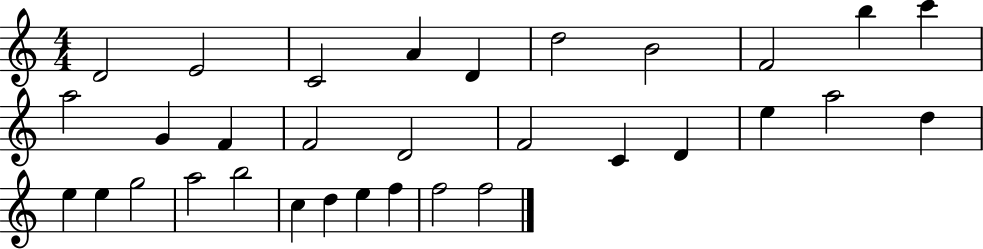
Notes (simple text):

D4/h E4/h C4/h A4/q D4/q D5/h B4/h F4/h B5/q C6/q A5/h G4/q F4/q F4/h D4/h F4/h C4/q D4/q E5/q A5/h D5/q E5/q E5/q G5/h A5/h B5/h C5/q D5/q E5/q F5/q F5/h F5/h